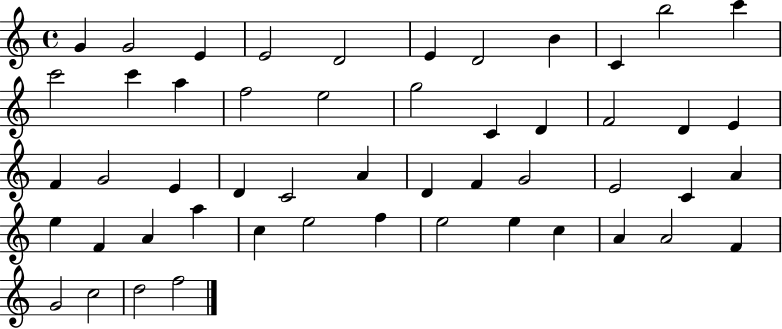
{
  \clef treble
  \time 4/4
  \defaultTimeSignature
  \key c \major
  g'4 g'2 e'4 | e'2 d'2 | e'4 d'2 b'4 | c'4 b''2 c'''4 | \break c'''2 c'''4 a''4 | f''2 e''2 | g''2 c'4 d'4 | f'2 d'4 e'4 | \break f'4 g'2 e'4 | d'4 c'2 a'4 | d'4 f'4 g'2 | e'2 c'4 a'4 | \break e''4 f'4 a'4 a''4 | c''4 e''2 f''4 | e''2 e''4 c''4 | a'4 a'2 f'4 | \break g'2 c''2 | d''2 f''2 | \bar "|."
}